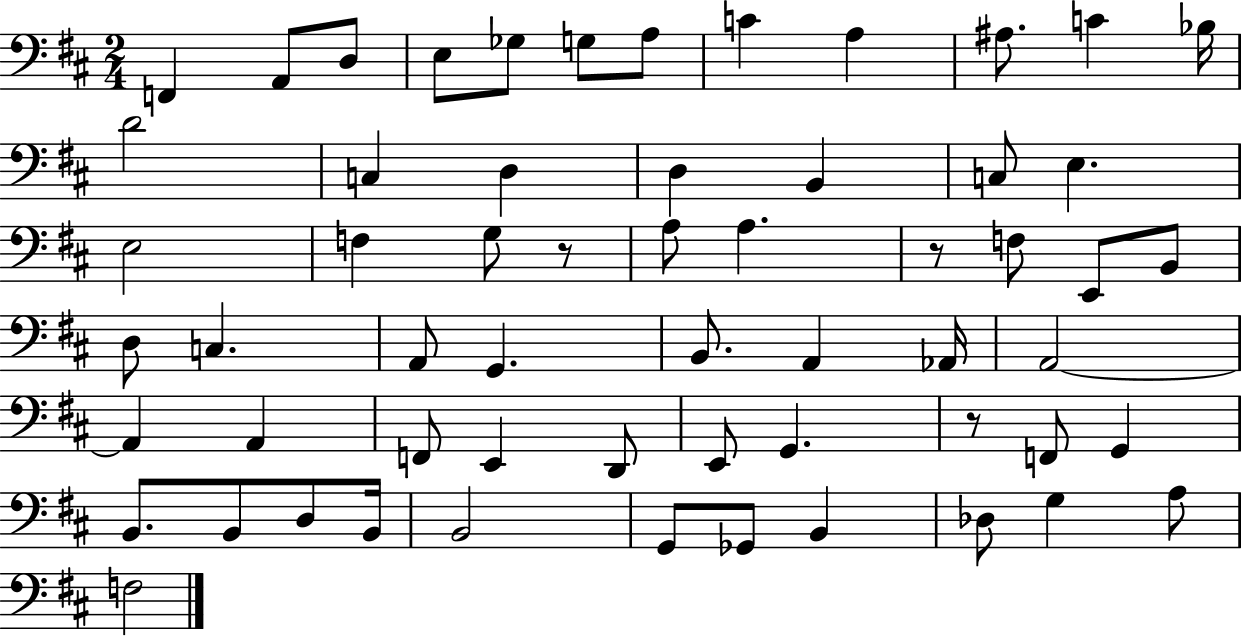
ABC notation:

X:1
T:
M:2/4
L:1/8
K:D clef=bass
=F,,2 A,, D, | E, _G, =G, A, | =C2 A,2 | ^A,3/2 =C2 _B,/2 |
D4 | =C,2 D,2 | D,2 B,,2 | =C, E,3 |
E,4 | =F,2 G, z | A, A,3 | z =F, E,, B,, |
D, =C,3 | A,, G,,3 | B,,3/2 A,,2 _A,,/2 | A,,4- |
A,,2 A,,2 | =F,, E,,2 D,, | E,, G,,3 | z =F,, G,,2 |
B,,3/2 B,, D, B,,/2 | B,,4 | G,, _G,, B,,2 | _D, G,2 A, |
=F,4 |]